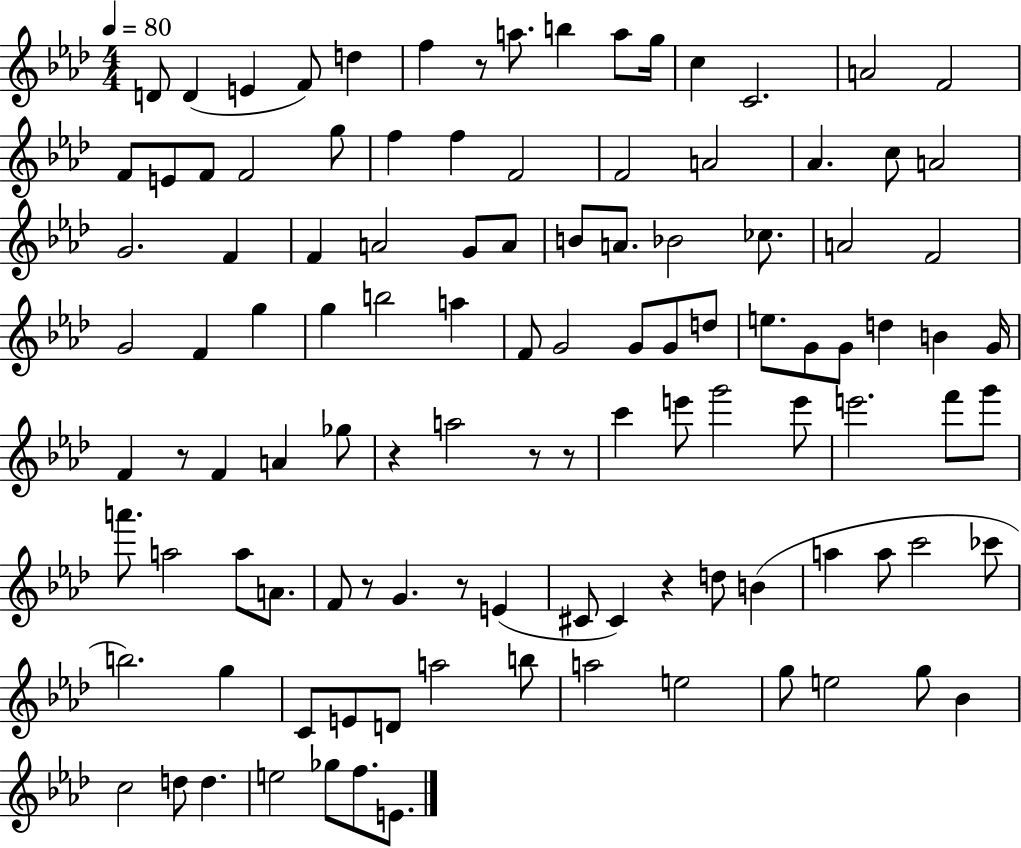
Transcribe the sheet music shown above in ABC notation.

X:1
T:
M:4/4
L:1/8
Q:1/4=80
K:Ab
=D (=D2 =E2 F) =d2 | f2 z =a3/2 =b2 =a g/2 | c2 C6 | =A4 F4 |
F =E F F4 g | f2 f2 F4 | F4 =A4 | A3 c =A4 |
G6 F2 | F2 =A4 G =A | =B =A3/2 _B4 _c3/2 | =A4 F4 |
G4 F2 g2 | g2 =b4 =a2 | F G4 G G =d | =e3/2 G G =d2 =B2 G/2 |
F2 z F2 =A2 _g | z2 =a4 z z | c'2 =e' g'4 =e' | =e'6 f' g' |
=a'3/2 =a4 =a =A3/2 | F z G3 z (=E2 | ^C ^C2) z2 =d (=B2 | =a2 =a c'4 _c' |
=b6) g2 | C =E =D =a4 =b | =a4 =e4 | g =e4 g B2 |
c4 =d =d3 | =e4 _g f3/2 =E3/2 |]